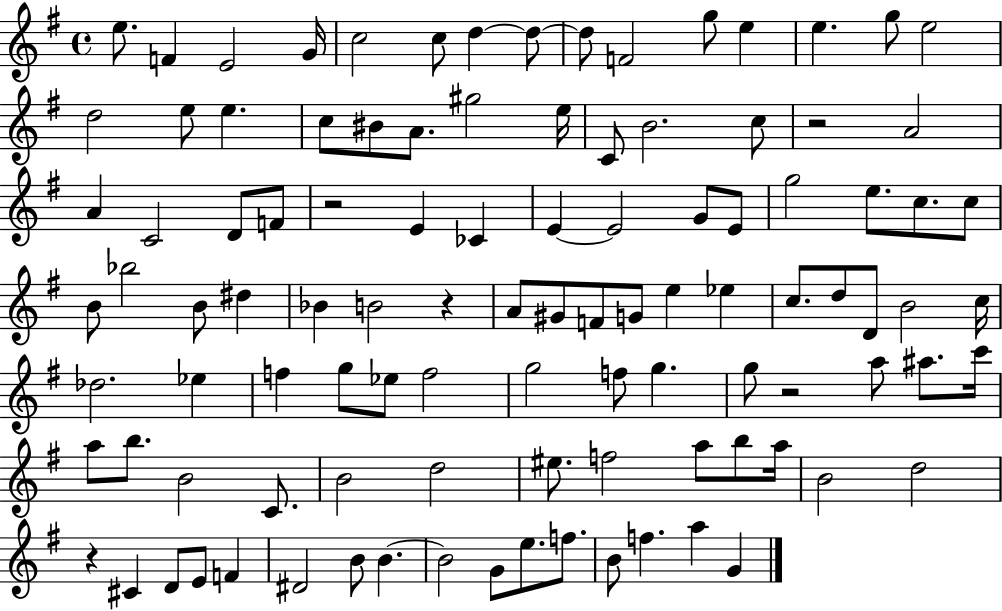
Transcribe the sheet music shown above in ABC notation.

X:1
T:
M:C
L:1/8
K:G
e3/2 =F2 E4 G/2 | c4 c d2- d- | d =F4 g e2 | e3 g e4 |
d4 e e3 | c ^B A3/2 ^g4 e/2 | C B6 c | z4 A4 |
A2 C4 D =F | z4 E2 _C2 | E2- E4 G E | g4 e3/2 c3/2 c |
B _b4 =B ^d2 | _B2 =B4 z2 | A ^G =F =G e2 _e2 | c3/2 d D B4 c/2 |
_d6 _e2 | =f2 g _e =f4 | g4 =f g3 | g z4 a ^a3/2 c'/2 |
a b3/2 B4 C3/2 | B4 d4 | ^e3/2 =f4 a b a/2 | B4 d4 |
z2 ^C2 D E =F2 | ^D4 B B3- | B4 G e3/2 =f3/2 | B =f3 a2 G2 |]